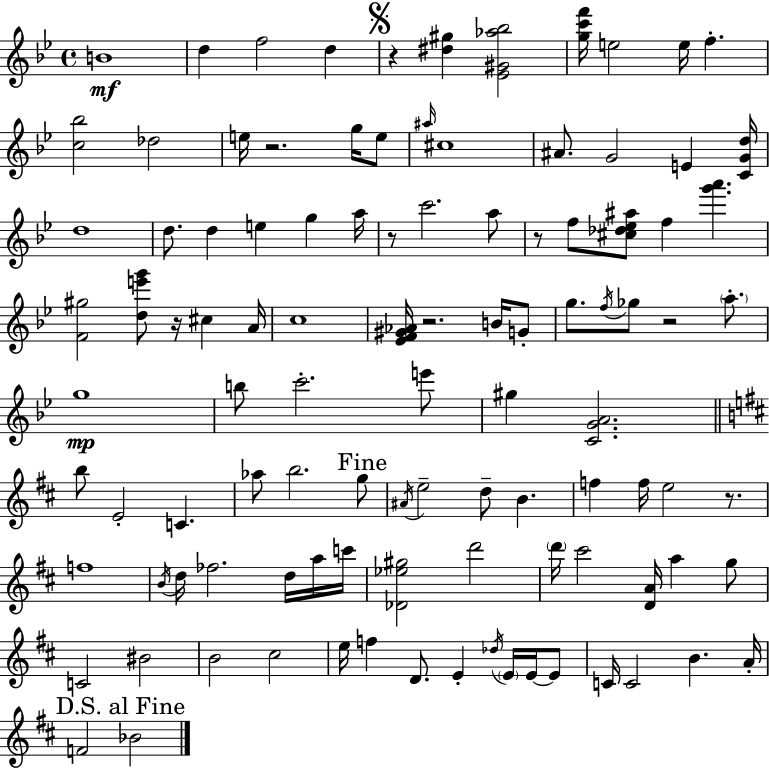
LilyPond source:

{
  \clef treble
  \time 4/4
  \defaultTimeSignature
  \key bes \major
  b'1\mf | d''4 f''2 d''4 | \mark \markup { \musicglyph "scripts.segno" } r4 <dis'' gis''>4 <ees' gis' aes'' bes''>2 | <g'' c''' f'''>16 e''2 e''16 f''4.-. | \break <c'' bes''>2 des''2 | e''16 r2. g''16 e''8 | \grace { ais''16 } cis''1 | ais'8. g'2 e'4 <c' g' d''>16 | \break d''1 | d''8. d''4 e''4 g''4 a''16 | r8 c'''2. a''8 | r8 f''8 <cis'' des'' ees'' ais''>8 f''4 <g''' a'''>4. | \break <f' gis''>2 <d'' e''' g'''>8 r16 cis''4 a'16 | c''1 | <ees' f' gis' aes'>16 r2. b'16 g'8-. | g''8. \acciaccatura { f''16 } ges''8 r2 \parenthesize a''8.-. | \break g''1\mp | b''8 c'''2.-. e'''8 | gis''4 <c' g' a'>2. | \bar "||" \break \key d \major b''8 e'2-. c'4. | aes''8 b''2. g''8 | \once \override Score.RehearsalMark.break-visibility = #begin-of-line-invisible \once \override Score.RehearsalMark.self-alignment-X = #RIGHT \mark "Fine" \acciaccatura { ais'16 } e''2-- d''8-- b'4. | f''4 f''16 e''2 r8. | \break f''1 | \acciaccatura { b'16 } d''16 fes''2. d''16 a''16 c'''16 | <des' ees'' gis''>2 d'''2 | \parenthesize d'''16 cis'''2 <d' a'>16 a''4 g''8 | \break c'2 bis'2 | b'2 cis''2 | e''16 f''4 d'8. e'4-. \acciaccatura { des''16 } \parenthesize e'16 e'16~ e'8 | c'16 c'2 b'4. a'16-. | \break f'2 bes'2 | \once \override Score.RehearsalMark.break-visibility = #begin-of-line-invisible \once \override Score.RehearsalMark.self-alignment-X = #RIGHT \mark "D.S. al Fine" \bar "|."
}